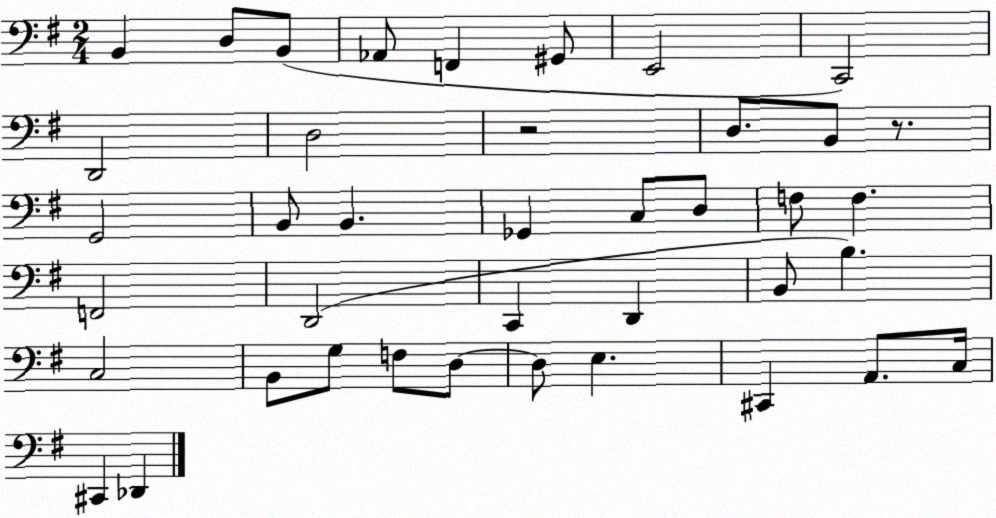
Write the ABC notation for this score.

X:1
T:
M:2/4
L:1/8
K:G clef=bass
B,,2 D, (B,, | _A,, =F,,2 ^G,, | E,,4 | C,,4) |
D,,4 | D,4 | z4 | D,3/2 B,, z3/2 |
G,,4 | B,, B,,3 | _G,,2 C, D, | =F, =F,3 |
=F,,4 | (D,,4 | C,,2 D,,2 | B,, B,3) |
C,4 | B,, G, =F, D,- | D, E,3 | ^C,,2 A,,3/2 =C,/2 |
^C,,2 _D,,2 |]